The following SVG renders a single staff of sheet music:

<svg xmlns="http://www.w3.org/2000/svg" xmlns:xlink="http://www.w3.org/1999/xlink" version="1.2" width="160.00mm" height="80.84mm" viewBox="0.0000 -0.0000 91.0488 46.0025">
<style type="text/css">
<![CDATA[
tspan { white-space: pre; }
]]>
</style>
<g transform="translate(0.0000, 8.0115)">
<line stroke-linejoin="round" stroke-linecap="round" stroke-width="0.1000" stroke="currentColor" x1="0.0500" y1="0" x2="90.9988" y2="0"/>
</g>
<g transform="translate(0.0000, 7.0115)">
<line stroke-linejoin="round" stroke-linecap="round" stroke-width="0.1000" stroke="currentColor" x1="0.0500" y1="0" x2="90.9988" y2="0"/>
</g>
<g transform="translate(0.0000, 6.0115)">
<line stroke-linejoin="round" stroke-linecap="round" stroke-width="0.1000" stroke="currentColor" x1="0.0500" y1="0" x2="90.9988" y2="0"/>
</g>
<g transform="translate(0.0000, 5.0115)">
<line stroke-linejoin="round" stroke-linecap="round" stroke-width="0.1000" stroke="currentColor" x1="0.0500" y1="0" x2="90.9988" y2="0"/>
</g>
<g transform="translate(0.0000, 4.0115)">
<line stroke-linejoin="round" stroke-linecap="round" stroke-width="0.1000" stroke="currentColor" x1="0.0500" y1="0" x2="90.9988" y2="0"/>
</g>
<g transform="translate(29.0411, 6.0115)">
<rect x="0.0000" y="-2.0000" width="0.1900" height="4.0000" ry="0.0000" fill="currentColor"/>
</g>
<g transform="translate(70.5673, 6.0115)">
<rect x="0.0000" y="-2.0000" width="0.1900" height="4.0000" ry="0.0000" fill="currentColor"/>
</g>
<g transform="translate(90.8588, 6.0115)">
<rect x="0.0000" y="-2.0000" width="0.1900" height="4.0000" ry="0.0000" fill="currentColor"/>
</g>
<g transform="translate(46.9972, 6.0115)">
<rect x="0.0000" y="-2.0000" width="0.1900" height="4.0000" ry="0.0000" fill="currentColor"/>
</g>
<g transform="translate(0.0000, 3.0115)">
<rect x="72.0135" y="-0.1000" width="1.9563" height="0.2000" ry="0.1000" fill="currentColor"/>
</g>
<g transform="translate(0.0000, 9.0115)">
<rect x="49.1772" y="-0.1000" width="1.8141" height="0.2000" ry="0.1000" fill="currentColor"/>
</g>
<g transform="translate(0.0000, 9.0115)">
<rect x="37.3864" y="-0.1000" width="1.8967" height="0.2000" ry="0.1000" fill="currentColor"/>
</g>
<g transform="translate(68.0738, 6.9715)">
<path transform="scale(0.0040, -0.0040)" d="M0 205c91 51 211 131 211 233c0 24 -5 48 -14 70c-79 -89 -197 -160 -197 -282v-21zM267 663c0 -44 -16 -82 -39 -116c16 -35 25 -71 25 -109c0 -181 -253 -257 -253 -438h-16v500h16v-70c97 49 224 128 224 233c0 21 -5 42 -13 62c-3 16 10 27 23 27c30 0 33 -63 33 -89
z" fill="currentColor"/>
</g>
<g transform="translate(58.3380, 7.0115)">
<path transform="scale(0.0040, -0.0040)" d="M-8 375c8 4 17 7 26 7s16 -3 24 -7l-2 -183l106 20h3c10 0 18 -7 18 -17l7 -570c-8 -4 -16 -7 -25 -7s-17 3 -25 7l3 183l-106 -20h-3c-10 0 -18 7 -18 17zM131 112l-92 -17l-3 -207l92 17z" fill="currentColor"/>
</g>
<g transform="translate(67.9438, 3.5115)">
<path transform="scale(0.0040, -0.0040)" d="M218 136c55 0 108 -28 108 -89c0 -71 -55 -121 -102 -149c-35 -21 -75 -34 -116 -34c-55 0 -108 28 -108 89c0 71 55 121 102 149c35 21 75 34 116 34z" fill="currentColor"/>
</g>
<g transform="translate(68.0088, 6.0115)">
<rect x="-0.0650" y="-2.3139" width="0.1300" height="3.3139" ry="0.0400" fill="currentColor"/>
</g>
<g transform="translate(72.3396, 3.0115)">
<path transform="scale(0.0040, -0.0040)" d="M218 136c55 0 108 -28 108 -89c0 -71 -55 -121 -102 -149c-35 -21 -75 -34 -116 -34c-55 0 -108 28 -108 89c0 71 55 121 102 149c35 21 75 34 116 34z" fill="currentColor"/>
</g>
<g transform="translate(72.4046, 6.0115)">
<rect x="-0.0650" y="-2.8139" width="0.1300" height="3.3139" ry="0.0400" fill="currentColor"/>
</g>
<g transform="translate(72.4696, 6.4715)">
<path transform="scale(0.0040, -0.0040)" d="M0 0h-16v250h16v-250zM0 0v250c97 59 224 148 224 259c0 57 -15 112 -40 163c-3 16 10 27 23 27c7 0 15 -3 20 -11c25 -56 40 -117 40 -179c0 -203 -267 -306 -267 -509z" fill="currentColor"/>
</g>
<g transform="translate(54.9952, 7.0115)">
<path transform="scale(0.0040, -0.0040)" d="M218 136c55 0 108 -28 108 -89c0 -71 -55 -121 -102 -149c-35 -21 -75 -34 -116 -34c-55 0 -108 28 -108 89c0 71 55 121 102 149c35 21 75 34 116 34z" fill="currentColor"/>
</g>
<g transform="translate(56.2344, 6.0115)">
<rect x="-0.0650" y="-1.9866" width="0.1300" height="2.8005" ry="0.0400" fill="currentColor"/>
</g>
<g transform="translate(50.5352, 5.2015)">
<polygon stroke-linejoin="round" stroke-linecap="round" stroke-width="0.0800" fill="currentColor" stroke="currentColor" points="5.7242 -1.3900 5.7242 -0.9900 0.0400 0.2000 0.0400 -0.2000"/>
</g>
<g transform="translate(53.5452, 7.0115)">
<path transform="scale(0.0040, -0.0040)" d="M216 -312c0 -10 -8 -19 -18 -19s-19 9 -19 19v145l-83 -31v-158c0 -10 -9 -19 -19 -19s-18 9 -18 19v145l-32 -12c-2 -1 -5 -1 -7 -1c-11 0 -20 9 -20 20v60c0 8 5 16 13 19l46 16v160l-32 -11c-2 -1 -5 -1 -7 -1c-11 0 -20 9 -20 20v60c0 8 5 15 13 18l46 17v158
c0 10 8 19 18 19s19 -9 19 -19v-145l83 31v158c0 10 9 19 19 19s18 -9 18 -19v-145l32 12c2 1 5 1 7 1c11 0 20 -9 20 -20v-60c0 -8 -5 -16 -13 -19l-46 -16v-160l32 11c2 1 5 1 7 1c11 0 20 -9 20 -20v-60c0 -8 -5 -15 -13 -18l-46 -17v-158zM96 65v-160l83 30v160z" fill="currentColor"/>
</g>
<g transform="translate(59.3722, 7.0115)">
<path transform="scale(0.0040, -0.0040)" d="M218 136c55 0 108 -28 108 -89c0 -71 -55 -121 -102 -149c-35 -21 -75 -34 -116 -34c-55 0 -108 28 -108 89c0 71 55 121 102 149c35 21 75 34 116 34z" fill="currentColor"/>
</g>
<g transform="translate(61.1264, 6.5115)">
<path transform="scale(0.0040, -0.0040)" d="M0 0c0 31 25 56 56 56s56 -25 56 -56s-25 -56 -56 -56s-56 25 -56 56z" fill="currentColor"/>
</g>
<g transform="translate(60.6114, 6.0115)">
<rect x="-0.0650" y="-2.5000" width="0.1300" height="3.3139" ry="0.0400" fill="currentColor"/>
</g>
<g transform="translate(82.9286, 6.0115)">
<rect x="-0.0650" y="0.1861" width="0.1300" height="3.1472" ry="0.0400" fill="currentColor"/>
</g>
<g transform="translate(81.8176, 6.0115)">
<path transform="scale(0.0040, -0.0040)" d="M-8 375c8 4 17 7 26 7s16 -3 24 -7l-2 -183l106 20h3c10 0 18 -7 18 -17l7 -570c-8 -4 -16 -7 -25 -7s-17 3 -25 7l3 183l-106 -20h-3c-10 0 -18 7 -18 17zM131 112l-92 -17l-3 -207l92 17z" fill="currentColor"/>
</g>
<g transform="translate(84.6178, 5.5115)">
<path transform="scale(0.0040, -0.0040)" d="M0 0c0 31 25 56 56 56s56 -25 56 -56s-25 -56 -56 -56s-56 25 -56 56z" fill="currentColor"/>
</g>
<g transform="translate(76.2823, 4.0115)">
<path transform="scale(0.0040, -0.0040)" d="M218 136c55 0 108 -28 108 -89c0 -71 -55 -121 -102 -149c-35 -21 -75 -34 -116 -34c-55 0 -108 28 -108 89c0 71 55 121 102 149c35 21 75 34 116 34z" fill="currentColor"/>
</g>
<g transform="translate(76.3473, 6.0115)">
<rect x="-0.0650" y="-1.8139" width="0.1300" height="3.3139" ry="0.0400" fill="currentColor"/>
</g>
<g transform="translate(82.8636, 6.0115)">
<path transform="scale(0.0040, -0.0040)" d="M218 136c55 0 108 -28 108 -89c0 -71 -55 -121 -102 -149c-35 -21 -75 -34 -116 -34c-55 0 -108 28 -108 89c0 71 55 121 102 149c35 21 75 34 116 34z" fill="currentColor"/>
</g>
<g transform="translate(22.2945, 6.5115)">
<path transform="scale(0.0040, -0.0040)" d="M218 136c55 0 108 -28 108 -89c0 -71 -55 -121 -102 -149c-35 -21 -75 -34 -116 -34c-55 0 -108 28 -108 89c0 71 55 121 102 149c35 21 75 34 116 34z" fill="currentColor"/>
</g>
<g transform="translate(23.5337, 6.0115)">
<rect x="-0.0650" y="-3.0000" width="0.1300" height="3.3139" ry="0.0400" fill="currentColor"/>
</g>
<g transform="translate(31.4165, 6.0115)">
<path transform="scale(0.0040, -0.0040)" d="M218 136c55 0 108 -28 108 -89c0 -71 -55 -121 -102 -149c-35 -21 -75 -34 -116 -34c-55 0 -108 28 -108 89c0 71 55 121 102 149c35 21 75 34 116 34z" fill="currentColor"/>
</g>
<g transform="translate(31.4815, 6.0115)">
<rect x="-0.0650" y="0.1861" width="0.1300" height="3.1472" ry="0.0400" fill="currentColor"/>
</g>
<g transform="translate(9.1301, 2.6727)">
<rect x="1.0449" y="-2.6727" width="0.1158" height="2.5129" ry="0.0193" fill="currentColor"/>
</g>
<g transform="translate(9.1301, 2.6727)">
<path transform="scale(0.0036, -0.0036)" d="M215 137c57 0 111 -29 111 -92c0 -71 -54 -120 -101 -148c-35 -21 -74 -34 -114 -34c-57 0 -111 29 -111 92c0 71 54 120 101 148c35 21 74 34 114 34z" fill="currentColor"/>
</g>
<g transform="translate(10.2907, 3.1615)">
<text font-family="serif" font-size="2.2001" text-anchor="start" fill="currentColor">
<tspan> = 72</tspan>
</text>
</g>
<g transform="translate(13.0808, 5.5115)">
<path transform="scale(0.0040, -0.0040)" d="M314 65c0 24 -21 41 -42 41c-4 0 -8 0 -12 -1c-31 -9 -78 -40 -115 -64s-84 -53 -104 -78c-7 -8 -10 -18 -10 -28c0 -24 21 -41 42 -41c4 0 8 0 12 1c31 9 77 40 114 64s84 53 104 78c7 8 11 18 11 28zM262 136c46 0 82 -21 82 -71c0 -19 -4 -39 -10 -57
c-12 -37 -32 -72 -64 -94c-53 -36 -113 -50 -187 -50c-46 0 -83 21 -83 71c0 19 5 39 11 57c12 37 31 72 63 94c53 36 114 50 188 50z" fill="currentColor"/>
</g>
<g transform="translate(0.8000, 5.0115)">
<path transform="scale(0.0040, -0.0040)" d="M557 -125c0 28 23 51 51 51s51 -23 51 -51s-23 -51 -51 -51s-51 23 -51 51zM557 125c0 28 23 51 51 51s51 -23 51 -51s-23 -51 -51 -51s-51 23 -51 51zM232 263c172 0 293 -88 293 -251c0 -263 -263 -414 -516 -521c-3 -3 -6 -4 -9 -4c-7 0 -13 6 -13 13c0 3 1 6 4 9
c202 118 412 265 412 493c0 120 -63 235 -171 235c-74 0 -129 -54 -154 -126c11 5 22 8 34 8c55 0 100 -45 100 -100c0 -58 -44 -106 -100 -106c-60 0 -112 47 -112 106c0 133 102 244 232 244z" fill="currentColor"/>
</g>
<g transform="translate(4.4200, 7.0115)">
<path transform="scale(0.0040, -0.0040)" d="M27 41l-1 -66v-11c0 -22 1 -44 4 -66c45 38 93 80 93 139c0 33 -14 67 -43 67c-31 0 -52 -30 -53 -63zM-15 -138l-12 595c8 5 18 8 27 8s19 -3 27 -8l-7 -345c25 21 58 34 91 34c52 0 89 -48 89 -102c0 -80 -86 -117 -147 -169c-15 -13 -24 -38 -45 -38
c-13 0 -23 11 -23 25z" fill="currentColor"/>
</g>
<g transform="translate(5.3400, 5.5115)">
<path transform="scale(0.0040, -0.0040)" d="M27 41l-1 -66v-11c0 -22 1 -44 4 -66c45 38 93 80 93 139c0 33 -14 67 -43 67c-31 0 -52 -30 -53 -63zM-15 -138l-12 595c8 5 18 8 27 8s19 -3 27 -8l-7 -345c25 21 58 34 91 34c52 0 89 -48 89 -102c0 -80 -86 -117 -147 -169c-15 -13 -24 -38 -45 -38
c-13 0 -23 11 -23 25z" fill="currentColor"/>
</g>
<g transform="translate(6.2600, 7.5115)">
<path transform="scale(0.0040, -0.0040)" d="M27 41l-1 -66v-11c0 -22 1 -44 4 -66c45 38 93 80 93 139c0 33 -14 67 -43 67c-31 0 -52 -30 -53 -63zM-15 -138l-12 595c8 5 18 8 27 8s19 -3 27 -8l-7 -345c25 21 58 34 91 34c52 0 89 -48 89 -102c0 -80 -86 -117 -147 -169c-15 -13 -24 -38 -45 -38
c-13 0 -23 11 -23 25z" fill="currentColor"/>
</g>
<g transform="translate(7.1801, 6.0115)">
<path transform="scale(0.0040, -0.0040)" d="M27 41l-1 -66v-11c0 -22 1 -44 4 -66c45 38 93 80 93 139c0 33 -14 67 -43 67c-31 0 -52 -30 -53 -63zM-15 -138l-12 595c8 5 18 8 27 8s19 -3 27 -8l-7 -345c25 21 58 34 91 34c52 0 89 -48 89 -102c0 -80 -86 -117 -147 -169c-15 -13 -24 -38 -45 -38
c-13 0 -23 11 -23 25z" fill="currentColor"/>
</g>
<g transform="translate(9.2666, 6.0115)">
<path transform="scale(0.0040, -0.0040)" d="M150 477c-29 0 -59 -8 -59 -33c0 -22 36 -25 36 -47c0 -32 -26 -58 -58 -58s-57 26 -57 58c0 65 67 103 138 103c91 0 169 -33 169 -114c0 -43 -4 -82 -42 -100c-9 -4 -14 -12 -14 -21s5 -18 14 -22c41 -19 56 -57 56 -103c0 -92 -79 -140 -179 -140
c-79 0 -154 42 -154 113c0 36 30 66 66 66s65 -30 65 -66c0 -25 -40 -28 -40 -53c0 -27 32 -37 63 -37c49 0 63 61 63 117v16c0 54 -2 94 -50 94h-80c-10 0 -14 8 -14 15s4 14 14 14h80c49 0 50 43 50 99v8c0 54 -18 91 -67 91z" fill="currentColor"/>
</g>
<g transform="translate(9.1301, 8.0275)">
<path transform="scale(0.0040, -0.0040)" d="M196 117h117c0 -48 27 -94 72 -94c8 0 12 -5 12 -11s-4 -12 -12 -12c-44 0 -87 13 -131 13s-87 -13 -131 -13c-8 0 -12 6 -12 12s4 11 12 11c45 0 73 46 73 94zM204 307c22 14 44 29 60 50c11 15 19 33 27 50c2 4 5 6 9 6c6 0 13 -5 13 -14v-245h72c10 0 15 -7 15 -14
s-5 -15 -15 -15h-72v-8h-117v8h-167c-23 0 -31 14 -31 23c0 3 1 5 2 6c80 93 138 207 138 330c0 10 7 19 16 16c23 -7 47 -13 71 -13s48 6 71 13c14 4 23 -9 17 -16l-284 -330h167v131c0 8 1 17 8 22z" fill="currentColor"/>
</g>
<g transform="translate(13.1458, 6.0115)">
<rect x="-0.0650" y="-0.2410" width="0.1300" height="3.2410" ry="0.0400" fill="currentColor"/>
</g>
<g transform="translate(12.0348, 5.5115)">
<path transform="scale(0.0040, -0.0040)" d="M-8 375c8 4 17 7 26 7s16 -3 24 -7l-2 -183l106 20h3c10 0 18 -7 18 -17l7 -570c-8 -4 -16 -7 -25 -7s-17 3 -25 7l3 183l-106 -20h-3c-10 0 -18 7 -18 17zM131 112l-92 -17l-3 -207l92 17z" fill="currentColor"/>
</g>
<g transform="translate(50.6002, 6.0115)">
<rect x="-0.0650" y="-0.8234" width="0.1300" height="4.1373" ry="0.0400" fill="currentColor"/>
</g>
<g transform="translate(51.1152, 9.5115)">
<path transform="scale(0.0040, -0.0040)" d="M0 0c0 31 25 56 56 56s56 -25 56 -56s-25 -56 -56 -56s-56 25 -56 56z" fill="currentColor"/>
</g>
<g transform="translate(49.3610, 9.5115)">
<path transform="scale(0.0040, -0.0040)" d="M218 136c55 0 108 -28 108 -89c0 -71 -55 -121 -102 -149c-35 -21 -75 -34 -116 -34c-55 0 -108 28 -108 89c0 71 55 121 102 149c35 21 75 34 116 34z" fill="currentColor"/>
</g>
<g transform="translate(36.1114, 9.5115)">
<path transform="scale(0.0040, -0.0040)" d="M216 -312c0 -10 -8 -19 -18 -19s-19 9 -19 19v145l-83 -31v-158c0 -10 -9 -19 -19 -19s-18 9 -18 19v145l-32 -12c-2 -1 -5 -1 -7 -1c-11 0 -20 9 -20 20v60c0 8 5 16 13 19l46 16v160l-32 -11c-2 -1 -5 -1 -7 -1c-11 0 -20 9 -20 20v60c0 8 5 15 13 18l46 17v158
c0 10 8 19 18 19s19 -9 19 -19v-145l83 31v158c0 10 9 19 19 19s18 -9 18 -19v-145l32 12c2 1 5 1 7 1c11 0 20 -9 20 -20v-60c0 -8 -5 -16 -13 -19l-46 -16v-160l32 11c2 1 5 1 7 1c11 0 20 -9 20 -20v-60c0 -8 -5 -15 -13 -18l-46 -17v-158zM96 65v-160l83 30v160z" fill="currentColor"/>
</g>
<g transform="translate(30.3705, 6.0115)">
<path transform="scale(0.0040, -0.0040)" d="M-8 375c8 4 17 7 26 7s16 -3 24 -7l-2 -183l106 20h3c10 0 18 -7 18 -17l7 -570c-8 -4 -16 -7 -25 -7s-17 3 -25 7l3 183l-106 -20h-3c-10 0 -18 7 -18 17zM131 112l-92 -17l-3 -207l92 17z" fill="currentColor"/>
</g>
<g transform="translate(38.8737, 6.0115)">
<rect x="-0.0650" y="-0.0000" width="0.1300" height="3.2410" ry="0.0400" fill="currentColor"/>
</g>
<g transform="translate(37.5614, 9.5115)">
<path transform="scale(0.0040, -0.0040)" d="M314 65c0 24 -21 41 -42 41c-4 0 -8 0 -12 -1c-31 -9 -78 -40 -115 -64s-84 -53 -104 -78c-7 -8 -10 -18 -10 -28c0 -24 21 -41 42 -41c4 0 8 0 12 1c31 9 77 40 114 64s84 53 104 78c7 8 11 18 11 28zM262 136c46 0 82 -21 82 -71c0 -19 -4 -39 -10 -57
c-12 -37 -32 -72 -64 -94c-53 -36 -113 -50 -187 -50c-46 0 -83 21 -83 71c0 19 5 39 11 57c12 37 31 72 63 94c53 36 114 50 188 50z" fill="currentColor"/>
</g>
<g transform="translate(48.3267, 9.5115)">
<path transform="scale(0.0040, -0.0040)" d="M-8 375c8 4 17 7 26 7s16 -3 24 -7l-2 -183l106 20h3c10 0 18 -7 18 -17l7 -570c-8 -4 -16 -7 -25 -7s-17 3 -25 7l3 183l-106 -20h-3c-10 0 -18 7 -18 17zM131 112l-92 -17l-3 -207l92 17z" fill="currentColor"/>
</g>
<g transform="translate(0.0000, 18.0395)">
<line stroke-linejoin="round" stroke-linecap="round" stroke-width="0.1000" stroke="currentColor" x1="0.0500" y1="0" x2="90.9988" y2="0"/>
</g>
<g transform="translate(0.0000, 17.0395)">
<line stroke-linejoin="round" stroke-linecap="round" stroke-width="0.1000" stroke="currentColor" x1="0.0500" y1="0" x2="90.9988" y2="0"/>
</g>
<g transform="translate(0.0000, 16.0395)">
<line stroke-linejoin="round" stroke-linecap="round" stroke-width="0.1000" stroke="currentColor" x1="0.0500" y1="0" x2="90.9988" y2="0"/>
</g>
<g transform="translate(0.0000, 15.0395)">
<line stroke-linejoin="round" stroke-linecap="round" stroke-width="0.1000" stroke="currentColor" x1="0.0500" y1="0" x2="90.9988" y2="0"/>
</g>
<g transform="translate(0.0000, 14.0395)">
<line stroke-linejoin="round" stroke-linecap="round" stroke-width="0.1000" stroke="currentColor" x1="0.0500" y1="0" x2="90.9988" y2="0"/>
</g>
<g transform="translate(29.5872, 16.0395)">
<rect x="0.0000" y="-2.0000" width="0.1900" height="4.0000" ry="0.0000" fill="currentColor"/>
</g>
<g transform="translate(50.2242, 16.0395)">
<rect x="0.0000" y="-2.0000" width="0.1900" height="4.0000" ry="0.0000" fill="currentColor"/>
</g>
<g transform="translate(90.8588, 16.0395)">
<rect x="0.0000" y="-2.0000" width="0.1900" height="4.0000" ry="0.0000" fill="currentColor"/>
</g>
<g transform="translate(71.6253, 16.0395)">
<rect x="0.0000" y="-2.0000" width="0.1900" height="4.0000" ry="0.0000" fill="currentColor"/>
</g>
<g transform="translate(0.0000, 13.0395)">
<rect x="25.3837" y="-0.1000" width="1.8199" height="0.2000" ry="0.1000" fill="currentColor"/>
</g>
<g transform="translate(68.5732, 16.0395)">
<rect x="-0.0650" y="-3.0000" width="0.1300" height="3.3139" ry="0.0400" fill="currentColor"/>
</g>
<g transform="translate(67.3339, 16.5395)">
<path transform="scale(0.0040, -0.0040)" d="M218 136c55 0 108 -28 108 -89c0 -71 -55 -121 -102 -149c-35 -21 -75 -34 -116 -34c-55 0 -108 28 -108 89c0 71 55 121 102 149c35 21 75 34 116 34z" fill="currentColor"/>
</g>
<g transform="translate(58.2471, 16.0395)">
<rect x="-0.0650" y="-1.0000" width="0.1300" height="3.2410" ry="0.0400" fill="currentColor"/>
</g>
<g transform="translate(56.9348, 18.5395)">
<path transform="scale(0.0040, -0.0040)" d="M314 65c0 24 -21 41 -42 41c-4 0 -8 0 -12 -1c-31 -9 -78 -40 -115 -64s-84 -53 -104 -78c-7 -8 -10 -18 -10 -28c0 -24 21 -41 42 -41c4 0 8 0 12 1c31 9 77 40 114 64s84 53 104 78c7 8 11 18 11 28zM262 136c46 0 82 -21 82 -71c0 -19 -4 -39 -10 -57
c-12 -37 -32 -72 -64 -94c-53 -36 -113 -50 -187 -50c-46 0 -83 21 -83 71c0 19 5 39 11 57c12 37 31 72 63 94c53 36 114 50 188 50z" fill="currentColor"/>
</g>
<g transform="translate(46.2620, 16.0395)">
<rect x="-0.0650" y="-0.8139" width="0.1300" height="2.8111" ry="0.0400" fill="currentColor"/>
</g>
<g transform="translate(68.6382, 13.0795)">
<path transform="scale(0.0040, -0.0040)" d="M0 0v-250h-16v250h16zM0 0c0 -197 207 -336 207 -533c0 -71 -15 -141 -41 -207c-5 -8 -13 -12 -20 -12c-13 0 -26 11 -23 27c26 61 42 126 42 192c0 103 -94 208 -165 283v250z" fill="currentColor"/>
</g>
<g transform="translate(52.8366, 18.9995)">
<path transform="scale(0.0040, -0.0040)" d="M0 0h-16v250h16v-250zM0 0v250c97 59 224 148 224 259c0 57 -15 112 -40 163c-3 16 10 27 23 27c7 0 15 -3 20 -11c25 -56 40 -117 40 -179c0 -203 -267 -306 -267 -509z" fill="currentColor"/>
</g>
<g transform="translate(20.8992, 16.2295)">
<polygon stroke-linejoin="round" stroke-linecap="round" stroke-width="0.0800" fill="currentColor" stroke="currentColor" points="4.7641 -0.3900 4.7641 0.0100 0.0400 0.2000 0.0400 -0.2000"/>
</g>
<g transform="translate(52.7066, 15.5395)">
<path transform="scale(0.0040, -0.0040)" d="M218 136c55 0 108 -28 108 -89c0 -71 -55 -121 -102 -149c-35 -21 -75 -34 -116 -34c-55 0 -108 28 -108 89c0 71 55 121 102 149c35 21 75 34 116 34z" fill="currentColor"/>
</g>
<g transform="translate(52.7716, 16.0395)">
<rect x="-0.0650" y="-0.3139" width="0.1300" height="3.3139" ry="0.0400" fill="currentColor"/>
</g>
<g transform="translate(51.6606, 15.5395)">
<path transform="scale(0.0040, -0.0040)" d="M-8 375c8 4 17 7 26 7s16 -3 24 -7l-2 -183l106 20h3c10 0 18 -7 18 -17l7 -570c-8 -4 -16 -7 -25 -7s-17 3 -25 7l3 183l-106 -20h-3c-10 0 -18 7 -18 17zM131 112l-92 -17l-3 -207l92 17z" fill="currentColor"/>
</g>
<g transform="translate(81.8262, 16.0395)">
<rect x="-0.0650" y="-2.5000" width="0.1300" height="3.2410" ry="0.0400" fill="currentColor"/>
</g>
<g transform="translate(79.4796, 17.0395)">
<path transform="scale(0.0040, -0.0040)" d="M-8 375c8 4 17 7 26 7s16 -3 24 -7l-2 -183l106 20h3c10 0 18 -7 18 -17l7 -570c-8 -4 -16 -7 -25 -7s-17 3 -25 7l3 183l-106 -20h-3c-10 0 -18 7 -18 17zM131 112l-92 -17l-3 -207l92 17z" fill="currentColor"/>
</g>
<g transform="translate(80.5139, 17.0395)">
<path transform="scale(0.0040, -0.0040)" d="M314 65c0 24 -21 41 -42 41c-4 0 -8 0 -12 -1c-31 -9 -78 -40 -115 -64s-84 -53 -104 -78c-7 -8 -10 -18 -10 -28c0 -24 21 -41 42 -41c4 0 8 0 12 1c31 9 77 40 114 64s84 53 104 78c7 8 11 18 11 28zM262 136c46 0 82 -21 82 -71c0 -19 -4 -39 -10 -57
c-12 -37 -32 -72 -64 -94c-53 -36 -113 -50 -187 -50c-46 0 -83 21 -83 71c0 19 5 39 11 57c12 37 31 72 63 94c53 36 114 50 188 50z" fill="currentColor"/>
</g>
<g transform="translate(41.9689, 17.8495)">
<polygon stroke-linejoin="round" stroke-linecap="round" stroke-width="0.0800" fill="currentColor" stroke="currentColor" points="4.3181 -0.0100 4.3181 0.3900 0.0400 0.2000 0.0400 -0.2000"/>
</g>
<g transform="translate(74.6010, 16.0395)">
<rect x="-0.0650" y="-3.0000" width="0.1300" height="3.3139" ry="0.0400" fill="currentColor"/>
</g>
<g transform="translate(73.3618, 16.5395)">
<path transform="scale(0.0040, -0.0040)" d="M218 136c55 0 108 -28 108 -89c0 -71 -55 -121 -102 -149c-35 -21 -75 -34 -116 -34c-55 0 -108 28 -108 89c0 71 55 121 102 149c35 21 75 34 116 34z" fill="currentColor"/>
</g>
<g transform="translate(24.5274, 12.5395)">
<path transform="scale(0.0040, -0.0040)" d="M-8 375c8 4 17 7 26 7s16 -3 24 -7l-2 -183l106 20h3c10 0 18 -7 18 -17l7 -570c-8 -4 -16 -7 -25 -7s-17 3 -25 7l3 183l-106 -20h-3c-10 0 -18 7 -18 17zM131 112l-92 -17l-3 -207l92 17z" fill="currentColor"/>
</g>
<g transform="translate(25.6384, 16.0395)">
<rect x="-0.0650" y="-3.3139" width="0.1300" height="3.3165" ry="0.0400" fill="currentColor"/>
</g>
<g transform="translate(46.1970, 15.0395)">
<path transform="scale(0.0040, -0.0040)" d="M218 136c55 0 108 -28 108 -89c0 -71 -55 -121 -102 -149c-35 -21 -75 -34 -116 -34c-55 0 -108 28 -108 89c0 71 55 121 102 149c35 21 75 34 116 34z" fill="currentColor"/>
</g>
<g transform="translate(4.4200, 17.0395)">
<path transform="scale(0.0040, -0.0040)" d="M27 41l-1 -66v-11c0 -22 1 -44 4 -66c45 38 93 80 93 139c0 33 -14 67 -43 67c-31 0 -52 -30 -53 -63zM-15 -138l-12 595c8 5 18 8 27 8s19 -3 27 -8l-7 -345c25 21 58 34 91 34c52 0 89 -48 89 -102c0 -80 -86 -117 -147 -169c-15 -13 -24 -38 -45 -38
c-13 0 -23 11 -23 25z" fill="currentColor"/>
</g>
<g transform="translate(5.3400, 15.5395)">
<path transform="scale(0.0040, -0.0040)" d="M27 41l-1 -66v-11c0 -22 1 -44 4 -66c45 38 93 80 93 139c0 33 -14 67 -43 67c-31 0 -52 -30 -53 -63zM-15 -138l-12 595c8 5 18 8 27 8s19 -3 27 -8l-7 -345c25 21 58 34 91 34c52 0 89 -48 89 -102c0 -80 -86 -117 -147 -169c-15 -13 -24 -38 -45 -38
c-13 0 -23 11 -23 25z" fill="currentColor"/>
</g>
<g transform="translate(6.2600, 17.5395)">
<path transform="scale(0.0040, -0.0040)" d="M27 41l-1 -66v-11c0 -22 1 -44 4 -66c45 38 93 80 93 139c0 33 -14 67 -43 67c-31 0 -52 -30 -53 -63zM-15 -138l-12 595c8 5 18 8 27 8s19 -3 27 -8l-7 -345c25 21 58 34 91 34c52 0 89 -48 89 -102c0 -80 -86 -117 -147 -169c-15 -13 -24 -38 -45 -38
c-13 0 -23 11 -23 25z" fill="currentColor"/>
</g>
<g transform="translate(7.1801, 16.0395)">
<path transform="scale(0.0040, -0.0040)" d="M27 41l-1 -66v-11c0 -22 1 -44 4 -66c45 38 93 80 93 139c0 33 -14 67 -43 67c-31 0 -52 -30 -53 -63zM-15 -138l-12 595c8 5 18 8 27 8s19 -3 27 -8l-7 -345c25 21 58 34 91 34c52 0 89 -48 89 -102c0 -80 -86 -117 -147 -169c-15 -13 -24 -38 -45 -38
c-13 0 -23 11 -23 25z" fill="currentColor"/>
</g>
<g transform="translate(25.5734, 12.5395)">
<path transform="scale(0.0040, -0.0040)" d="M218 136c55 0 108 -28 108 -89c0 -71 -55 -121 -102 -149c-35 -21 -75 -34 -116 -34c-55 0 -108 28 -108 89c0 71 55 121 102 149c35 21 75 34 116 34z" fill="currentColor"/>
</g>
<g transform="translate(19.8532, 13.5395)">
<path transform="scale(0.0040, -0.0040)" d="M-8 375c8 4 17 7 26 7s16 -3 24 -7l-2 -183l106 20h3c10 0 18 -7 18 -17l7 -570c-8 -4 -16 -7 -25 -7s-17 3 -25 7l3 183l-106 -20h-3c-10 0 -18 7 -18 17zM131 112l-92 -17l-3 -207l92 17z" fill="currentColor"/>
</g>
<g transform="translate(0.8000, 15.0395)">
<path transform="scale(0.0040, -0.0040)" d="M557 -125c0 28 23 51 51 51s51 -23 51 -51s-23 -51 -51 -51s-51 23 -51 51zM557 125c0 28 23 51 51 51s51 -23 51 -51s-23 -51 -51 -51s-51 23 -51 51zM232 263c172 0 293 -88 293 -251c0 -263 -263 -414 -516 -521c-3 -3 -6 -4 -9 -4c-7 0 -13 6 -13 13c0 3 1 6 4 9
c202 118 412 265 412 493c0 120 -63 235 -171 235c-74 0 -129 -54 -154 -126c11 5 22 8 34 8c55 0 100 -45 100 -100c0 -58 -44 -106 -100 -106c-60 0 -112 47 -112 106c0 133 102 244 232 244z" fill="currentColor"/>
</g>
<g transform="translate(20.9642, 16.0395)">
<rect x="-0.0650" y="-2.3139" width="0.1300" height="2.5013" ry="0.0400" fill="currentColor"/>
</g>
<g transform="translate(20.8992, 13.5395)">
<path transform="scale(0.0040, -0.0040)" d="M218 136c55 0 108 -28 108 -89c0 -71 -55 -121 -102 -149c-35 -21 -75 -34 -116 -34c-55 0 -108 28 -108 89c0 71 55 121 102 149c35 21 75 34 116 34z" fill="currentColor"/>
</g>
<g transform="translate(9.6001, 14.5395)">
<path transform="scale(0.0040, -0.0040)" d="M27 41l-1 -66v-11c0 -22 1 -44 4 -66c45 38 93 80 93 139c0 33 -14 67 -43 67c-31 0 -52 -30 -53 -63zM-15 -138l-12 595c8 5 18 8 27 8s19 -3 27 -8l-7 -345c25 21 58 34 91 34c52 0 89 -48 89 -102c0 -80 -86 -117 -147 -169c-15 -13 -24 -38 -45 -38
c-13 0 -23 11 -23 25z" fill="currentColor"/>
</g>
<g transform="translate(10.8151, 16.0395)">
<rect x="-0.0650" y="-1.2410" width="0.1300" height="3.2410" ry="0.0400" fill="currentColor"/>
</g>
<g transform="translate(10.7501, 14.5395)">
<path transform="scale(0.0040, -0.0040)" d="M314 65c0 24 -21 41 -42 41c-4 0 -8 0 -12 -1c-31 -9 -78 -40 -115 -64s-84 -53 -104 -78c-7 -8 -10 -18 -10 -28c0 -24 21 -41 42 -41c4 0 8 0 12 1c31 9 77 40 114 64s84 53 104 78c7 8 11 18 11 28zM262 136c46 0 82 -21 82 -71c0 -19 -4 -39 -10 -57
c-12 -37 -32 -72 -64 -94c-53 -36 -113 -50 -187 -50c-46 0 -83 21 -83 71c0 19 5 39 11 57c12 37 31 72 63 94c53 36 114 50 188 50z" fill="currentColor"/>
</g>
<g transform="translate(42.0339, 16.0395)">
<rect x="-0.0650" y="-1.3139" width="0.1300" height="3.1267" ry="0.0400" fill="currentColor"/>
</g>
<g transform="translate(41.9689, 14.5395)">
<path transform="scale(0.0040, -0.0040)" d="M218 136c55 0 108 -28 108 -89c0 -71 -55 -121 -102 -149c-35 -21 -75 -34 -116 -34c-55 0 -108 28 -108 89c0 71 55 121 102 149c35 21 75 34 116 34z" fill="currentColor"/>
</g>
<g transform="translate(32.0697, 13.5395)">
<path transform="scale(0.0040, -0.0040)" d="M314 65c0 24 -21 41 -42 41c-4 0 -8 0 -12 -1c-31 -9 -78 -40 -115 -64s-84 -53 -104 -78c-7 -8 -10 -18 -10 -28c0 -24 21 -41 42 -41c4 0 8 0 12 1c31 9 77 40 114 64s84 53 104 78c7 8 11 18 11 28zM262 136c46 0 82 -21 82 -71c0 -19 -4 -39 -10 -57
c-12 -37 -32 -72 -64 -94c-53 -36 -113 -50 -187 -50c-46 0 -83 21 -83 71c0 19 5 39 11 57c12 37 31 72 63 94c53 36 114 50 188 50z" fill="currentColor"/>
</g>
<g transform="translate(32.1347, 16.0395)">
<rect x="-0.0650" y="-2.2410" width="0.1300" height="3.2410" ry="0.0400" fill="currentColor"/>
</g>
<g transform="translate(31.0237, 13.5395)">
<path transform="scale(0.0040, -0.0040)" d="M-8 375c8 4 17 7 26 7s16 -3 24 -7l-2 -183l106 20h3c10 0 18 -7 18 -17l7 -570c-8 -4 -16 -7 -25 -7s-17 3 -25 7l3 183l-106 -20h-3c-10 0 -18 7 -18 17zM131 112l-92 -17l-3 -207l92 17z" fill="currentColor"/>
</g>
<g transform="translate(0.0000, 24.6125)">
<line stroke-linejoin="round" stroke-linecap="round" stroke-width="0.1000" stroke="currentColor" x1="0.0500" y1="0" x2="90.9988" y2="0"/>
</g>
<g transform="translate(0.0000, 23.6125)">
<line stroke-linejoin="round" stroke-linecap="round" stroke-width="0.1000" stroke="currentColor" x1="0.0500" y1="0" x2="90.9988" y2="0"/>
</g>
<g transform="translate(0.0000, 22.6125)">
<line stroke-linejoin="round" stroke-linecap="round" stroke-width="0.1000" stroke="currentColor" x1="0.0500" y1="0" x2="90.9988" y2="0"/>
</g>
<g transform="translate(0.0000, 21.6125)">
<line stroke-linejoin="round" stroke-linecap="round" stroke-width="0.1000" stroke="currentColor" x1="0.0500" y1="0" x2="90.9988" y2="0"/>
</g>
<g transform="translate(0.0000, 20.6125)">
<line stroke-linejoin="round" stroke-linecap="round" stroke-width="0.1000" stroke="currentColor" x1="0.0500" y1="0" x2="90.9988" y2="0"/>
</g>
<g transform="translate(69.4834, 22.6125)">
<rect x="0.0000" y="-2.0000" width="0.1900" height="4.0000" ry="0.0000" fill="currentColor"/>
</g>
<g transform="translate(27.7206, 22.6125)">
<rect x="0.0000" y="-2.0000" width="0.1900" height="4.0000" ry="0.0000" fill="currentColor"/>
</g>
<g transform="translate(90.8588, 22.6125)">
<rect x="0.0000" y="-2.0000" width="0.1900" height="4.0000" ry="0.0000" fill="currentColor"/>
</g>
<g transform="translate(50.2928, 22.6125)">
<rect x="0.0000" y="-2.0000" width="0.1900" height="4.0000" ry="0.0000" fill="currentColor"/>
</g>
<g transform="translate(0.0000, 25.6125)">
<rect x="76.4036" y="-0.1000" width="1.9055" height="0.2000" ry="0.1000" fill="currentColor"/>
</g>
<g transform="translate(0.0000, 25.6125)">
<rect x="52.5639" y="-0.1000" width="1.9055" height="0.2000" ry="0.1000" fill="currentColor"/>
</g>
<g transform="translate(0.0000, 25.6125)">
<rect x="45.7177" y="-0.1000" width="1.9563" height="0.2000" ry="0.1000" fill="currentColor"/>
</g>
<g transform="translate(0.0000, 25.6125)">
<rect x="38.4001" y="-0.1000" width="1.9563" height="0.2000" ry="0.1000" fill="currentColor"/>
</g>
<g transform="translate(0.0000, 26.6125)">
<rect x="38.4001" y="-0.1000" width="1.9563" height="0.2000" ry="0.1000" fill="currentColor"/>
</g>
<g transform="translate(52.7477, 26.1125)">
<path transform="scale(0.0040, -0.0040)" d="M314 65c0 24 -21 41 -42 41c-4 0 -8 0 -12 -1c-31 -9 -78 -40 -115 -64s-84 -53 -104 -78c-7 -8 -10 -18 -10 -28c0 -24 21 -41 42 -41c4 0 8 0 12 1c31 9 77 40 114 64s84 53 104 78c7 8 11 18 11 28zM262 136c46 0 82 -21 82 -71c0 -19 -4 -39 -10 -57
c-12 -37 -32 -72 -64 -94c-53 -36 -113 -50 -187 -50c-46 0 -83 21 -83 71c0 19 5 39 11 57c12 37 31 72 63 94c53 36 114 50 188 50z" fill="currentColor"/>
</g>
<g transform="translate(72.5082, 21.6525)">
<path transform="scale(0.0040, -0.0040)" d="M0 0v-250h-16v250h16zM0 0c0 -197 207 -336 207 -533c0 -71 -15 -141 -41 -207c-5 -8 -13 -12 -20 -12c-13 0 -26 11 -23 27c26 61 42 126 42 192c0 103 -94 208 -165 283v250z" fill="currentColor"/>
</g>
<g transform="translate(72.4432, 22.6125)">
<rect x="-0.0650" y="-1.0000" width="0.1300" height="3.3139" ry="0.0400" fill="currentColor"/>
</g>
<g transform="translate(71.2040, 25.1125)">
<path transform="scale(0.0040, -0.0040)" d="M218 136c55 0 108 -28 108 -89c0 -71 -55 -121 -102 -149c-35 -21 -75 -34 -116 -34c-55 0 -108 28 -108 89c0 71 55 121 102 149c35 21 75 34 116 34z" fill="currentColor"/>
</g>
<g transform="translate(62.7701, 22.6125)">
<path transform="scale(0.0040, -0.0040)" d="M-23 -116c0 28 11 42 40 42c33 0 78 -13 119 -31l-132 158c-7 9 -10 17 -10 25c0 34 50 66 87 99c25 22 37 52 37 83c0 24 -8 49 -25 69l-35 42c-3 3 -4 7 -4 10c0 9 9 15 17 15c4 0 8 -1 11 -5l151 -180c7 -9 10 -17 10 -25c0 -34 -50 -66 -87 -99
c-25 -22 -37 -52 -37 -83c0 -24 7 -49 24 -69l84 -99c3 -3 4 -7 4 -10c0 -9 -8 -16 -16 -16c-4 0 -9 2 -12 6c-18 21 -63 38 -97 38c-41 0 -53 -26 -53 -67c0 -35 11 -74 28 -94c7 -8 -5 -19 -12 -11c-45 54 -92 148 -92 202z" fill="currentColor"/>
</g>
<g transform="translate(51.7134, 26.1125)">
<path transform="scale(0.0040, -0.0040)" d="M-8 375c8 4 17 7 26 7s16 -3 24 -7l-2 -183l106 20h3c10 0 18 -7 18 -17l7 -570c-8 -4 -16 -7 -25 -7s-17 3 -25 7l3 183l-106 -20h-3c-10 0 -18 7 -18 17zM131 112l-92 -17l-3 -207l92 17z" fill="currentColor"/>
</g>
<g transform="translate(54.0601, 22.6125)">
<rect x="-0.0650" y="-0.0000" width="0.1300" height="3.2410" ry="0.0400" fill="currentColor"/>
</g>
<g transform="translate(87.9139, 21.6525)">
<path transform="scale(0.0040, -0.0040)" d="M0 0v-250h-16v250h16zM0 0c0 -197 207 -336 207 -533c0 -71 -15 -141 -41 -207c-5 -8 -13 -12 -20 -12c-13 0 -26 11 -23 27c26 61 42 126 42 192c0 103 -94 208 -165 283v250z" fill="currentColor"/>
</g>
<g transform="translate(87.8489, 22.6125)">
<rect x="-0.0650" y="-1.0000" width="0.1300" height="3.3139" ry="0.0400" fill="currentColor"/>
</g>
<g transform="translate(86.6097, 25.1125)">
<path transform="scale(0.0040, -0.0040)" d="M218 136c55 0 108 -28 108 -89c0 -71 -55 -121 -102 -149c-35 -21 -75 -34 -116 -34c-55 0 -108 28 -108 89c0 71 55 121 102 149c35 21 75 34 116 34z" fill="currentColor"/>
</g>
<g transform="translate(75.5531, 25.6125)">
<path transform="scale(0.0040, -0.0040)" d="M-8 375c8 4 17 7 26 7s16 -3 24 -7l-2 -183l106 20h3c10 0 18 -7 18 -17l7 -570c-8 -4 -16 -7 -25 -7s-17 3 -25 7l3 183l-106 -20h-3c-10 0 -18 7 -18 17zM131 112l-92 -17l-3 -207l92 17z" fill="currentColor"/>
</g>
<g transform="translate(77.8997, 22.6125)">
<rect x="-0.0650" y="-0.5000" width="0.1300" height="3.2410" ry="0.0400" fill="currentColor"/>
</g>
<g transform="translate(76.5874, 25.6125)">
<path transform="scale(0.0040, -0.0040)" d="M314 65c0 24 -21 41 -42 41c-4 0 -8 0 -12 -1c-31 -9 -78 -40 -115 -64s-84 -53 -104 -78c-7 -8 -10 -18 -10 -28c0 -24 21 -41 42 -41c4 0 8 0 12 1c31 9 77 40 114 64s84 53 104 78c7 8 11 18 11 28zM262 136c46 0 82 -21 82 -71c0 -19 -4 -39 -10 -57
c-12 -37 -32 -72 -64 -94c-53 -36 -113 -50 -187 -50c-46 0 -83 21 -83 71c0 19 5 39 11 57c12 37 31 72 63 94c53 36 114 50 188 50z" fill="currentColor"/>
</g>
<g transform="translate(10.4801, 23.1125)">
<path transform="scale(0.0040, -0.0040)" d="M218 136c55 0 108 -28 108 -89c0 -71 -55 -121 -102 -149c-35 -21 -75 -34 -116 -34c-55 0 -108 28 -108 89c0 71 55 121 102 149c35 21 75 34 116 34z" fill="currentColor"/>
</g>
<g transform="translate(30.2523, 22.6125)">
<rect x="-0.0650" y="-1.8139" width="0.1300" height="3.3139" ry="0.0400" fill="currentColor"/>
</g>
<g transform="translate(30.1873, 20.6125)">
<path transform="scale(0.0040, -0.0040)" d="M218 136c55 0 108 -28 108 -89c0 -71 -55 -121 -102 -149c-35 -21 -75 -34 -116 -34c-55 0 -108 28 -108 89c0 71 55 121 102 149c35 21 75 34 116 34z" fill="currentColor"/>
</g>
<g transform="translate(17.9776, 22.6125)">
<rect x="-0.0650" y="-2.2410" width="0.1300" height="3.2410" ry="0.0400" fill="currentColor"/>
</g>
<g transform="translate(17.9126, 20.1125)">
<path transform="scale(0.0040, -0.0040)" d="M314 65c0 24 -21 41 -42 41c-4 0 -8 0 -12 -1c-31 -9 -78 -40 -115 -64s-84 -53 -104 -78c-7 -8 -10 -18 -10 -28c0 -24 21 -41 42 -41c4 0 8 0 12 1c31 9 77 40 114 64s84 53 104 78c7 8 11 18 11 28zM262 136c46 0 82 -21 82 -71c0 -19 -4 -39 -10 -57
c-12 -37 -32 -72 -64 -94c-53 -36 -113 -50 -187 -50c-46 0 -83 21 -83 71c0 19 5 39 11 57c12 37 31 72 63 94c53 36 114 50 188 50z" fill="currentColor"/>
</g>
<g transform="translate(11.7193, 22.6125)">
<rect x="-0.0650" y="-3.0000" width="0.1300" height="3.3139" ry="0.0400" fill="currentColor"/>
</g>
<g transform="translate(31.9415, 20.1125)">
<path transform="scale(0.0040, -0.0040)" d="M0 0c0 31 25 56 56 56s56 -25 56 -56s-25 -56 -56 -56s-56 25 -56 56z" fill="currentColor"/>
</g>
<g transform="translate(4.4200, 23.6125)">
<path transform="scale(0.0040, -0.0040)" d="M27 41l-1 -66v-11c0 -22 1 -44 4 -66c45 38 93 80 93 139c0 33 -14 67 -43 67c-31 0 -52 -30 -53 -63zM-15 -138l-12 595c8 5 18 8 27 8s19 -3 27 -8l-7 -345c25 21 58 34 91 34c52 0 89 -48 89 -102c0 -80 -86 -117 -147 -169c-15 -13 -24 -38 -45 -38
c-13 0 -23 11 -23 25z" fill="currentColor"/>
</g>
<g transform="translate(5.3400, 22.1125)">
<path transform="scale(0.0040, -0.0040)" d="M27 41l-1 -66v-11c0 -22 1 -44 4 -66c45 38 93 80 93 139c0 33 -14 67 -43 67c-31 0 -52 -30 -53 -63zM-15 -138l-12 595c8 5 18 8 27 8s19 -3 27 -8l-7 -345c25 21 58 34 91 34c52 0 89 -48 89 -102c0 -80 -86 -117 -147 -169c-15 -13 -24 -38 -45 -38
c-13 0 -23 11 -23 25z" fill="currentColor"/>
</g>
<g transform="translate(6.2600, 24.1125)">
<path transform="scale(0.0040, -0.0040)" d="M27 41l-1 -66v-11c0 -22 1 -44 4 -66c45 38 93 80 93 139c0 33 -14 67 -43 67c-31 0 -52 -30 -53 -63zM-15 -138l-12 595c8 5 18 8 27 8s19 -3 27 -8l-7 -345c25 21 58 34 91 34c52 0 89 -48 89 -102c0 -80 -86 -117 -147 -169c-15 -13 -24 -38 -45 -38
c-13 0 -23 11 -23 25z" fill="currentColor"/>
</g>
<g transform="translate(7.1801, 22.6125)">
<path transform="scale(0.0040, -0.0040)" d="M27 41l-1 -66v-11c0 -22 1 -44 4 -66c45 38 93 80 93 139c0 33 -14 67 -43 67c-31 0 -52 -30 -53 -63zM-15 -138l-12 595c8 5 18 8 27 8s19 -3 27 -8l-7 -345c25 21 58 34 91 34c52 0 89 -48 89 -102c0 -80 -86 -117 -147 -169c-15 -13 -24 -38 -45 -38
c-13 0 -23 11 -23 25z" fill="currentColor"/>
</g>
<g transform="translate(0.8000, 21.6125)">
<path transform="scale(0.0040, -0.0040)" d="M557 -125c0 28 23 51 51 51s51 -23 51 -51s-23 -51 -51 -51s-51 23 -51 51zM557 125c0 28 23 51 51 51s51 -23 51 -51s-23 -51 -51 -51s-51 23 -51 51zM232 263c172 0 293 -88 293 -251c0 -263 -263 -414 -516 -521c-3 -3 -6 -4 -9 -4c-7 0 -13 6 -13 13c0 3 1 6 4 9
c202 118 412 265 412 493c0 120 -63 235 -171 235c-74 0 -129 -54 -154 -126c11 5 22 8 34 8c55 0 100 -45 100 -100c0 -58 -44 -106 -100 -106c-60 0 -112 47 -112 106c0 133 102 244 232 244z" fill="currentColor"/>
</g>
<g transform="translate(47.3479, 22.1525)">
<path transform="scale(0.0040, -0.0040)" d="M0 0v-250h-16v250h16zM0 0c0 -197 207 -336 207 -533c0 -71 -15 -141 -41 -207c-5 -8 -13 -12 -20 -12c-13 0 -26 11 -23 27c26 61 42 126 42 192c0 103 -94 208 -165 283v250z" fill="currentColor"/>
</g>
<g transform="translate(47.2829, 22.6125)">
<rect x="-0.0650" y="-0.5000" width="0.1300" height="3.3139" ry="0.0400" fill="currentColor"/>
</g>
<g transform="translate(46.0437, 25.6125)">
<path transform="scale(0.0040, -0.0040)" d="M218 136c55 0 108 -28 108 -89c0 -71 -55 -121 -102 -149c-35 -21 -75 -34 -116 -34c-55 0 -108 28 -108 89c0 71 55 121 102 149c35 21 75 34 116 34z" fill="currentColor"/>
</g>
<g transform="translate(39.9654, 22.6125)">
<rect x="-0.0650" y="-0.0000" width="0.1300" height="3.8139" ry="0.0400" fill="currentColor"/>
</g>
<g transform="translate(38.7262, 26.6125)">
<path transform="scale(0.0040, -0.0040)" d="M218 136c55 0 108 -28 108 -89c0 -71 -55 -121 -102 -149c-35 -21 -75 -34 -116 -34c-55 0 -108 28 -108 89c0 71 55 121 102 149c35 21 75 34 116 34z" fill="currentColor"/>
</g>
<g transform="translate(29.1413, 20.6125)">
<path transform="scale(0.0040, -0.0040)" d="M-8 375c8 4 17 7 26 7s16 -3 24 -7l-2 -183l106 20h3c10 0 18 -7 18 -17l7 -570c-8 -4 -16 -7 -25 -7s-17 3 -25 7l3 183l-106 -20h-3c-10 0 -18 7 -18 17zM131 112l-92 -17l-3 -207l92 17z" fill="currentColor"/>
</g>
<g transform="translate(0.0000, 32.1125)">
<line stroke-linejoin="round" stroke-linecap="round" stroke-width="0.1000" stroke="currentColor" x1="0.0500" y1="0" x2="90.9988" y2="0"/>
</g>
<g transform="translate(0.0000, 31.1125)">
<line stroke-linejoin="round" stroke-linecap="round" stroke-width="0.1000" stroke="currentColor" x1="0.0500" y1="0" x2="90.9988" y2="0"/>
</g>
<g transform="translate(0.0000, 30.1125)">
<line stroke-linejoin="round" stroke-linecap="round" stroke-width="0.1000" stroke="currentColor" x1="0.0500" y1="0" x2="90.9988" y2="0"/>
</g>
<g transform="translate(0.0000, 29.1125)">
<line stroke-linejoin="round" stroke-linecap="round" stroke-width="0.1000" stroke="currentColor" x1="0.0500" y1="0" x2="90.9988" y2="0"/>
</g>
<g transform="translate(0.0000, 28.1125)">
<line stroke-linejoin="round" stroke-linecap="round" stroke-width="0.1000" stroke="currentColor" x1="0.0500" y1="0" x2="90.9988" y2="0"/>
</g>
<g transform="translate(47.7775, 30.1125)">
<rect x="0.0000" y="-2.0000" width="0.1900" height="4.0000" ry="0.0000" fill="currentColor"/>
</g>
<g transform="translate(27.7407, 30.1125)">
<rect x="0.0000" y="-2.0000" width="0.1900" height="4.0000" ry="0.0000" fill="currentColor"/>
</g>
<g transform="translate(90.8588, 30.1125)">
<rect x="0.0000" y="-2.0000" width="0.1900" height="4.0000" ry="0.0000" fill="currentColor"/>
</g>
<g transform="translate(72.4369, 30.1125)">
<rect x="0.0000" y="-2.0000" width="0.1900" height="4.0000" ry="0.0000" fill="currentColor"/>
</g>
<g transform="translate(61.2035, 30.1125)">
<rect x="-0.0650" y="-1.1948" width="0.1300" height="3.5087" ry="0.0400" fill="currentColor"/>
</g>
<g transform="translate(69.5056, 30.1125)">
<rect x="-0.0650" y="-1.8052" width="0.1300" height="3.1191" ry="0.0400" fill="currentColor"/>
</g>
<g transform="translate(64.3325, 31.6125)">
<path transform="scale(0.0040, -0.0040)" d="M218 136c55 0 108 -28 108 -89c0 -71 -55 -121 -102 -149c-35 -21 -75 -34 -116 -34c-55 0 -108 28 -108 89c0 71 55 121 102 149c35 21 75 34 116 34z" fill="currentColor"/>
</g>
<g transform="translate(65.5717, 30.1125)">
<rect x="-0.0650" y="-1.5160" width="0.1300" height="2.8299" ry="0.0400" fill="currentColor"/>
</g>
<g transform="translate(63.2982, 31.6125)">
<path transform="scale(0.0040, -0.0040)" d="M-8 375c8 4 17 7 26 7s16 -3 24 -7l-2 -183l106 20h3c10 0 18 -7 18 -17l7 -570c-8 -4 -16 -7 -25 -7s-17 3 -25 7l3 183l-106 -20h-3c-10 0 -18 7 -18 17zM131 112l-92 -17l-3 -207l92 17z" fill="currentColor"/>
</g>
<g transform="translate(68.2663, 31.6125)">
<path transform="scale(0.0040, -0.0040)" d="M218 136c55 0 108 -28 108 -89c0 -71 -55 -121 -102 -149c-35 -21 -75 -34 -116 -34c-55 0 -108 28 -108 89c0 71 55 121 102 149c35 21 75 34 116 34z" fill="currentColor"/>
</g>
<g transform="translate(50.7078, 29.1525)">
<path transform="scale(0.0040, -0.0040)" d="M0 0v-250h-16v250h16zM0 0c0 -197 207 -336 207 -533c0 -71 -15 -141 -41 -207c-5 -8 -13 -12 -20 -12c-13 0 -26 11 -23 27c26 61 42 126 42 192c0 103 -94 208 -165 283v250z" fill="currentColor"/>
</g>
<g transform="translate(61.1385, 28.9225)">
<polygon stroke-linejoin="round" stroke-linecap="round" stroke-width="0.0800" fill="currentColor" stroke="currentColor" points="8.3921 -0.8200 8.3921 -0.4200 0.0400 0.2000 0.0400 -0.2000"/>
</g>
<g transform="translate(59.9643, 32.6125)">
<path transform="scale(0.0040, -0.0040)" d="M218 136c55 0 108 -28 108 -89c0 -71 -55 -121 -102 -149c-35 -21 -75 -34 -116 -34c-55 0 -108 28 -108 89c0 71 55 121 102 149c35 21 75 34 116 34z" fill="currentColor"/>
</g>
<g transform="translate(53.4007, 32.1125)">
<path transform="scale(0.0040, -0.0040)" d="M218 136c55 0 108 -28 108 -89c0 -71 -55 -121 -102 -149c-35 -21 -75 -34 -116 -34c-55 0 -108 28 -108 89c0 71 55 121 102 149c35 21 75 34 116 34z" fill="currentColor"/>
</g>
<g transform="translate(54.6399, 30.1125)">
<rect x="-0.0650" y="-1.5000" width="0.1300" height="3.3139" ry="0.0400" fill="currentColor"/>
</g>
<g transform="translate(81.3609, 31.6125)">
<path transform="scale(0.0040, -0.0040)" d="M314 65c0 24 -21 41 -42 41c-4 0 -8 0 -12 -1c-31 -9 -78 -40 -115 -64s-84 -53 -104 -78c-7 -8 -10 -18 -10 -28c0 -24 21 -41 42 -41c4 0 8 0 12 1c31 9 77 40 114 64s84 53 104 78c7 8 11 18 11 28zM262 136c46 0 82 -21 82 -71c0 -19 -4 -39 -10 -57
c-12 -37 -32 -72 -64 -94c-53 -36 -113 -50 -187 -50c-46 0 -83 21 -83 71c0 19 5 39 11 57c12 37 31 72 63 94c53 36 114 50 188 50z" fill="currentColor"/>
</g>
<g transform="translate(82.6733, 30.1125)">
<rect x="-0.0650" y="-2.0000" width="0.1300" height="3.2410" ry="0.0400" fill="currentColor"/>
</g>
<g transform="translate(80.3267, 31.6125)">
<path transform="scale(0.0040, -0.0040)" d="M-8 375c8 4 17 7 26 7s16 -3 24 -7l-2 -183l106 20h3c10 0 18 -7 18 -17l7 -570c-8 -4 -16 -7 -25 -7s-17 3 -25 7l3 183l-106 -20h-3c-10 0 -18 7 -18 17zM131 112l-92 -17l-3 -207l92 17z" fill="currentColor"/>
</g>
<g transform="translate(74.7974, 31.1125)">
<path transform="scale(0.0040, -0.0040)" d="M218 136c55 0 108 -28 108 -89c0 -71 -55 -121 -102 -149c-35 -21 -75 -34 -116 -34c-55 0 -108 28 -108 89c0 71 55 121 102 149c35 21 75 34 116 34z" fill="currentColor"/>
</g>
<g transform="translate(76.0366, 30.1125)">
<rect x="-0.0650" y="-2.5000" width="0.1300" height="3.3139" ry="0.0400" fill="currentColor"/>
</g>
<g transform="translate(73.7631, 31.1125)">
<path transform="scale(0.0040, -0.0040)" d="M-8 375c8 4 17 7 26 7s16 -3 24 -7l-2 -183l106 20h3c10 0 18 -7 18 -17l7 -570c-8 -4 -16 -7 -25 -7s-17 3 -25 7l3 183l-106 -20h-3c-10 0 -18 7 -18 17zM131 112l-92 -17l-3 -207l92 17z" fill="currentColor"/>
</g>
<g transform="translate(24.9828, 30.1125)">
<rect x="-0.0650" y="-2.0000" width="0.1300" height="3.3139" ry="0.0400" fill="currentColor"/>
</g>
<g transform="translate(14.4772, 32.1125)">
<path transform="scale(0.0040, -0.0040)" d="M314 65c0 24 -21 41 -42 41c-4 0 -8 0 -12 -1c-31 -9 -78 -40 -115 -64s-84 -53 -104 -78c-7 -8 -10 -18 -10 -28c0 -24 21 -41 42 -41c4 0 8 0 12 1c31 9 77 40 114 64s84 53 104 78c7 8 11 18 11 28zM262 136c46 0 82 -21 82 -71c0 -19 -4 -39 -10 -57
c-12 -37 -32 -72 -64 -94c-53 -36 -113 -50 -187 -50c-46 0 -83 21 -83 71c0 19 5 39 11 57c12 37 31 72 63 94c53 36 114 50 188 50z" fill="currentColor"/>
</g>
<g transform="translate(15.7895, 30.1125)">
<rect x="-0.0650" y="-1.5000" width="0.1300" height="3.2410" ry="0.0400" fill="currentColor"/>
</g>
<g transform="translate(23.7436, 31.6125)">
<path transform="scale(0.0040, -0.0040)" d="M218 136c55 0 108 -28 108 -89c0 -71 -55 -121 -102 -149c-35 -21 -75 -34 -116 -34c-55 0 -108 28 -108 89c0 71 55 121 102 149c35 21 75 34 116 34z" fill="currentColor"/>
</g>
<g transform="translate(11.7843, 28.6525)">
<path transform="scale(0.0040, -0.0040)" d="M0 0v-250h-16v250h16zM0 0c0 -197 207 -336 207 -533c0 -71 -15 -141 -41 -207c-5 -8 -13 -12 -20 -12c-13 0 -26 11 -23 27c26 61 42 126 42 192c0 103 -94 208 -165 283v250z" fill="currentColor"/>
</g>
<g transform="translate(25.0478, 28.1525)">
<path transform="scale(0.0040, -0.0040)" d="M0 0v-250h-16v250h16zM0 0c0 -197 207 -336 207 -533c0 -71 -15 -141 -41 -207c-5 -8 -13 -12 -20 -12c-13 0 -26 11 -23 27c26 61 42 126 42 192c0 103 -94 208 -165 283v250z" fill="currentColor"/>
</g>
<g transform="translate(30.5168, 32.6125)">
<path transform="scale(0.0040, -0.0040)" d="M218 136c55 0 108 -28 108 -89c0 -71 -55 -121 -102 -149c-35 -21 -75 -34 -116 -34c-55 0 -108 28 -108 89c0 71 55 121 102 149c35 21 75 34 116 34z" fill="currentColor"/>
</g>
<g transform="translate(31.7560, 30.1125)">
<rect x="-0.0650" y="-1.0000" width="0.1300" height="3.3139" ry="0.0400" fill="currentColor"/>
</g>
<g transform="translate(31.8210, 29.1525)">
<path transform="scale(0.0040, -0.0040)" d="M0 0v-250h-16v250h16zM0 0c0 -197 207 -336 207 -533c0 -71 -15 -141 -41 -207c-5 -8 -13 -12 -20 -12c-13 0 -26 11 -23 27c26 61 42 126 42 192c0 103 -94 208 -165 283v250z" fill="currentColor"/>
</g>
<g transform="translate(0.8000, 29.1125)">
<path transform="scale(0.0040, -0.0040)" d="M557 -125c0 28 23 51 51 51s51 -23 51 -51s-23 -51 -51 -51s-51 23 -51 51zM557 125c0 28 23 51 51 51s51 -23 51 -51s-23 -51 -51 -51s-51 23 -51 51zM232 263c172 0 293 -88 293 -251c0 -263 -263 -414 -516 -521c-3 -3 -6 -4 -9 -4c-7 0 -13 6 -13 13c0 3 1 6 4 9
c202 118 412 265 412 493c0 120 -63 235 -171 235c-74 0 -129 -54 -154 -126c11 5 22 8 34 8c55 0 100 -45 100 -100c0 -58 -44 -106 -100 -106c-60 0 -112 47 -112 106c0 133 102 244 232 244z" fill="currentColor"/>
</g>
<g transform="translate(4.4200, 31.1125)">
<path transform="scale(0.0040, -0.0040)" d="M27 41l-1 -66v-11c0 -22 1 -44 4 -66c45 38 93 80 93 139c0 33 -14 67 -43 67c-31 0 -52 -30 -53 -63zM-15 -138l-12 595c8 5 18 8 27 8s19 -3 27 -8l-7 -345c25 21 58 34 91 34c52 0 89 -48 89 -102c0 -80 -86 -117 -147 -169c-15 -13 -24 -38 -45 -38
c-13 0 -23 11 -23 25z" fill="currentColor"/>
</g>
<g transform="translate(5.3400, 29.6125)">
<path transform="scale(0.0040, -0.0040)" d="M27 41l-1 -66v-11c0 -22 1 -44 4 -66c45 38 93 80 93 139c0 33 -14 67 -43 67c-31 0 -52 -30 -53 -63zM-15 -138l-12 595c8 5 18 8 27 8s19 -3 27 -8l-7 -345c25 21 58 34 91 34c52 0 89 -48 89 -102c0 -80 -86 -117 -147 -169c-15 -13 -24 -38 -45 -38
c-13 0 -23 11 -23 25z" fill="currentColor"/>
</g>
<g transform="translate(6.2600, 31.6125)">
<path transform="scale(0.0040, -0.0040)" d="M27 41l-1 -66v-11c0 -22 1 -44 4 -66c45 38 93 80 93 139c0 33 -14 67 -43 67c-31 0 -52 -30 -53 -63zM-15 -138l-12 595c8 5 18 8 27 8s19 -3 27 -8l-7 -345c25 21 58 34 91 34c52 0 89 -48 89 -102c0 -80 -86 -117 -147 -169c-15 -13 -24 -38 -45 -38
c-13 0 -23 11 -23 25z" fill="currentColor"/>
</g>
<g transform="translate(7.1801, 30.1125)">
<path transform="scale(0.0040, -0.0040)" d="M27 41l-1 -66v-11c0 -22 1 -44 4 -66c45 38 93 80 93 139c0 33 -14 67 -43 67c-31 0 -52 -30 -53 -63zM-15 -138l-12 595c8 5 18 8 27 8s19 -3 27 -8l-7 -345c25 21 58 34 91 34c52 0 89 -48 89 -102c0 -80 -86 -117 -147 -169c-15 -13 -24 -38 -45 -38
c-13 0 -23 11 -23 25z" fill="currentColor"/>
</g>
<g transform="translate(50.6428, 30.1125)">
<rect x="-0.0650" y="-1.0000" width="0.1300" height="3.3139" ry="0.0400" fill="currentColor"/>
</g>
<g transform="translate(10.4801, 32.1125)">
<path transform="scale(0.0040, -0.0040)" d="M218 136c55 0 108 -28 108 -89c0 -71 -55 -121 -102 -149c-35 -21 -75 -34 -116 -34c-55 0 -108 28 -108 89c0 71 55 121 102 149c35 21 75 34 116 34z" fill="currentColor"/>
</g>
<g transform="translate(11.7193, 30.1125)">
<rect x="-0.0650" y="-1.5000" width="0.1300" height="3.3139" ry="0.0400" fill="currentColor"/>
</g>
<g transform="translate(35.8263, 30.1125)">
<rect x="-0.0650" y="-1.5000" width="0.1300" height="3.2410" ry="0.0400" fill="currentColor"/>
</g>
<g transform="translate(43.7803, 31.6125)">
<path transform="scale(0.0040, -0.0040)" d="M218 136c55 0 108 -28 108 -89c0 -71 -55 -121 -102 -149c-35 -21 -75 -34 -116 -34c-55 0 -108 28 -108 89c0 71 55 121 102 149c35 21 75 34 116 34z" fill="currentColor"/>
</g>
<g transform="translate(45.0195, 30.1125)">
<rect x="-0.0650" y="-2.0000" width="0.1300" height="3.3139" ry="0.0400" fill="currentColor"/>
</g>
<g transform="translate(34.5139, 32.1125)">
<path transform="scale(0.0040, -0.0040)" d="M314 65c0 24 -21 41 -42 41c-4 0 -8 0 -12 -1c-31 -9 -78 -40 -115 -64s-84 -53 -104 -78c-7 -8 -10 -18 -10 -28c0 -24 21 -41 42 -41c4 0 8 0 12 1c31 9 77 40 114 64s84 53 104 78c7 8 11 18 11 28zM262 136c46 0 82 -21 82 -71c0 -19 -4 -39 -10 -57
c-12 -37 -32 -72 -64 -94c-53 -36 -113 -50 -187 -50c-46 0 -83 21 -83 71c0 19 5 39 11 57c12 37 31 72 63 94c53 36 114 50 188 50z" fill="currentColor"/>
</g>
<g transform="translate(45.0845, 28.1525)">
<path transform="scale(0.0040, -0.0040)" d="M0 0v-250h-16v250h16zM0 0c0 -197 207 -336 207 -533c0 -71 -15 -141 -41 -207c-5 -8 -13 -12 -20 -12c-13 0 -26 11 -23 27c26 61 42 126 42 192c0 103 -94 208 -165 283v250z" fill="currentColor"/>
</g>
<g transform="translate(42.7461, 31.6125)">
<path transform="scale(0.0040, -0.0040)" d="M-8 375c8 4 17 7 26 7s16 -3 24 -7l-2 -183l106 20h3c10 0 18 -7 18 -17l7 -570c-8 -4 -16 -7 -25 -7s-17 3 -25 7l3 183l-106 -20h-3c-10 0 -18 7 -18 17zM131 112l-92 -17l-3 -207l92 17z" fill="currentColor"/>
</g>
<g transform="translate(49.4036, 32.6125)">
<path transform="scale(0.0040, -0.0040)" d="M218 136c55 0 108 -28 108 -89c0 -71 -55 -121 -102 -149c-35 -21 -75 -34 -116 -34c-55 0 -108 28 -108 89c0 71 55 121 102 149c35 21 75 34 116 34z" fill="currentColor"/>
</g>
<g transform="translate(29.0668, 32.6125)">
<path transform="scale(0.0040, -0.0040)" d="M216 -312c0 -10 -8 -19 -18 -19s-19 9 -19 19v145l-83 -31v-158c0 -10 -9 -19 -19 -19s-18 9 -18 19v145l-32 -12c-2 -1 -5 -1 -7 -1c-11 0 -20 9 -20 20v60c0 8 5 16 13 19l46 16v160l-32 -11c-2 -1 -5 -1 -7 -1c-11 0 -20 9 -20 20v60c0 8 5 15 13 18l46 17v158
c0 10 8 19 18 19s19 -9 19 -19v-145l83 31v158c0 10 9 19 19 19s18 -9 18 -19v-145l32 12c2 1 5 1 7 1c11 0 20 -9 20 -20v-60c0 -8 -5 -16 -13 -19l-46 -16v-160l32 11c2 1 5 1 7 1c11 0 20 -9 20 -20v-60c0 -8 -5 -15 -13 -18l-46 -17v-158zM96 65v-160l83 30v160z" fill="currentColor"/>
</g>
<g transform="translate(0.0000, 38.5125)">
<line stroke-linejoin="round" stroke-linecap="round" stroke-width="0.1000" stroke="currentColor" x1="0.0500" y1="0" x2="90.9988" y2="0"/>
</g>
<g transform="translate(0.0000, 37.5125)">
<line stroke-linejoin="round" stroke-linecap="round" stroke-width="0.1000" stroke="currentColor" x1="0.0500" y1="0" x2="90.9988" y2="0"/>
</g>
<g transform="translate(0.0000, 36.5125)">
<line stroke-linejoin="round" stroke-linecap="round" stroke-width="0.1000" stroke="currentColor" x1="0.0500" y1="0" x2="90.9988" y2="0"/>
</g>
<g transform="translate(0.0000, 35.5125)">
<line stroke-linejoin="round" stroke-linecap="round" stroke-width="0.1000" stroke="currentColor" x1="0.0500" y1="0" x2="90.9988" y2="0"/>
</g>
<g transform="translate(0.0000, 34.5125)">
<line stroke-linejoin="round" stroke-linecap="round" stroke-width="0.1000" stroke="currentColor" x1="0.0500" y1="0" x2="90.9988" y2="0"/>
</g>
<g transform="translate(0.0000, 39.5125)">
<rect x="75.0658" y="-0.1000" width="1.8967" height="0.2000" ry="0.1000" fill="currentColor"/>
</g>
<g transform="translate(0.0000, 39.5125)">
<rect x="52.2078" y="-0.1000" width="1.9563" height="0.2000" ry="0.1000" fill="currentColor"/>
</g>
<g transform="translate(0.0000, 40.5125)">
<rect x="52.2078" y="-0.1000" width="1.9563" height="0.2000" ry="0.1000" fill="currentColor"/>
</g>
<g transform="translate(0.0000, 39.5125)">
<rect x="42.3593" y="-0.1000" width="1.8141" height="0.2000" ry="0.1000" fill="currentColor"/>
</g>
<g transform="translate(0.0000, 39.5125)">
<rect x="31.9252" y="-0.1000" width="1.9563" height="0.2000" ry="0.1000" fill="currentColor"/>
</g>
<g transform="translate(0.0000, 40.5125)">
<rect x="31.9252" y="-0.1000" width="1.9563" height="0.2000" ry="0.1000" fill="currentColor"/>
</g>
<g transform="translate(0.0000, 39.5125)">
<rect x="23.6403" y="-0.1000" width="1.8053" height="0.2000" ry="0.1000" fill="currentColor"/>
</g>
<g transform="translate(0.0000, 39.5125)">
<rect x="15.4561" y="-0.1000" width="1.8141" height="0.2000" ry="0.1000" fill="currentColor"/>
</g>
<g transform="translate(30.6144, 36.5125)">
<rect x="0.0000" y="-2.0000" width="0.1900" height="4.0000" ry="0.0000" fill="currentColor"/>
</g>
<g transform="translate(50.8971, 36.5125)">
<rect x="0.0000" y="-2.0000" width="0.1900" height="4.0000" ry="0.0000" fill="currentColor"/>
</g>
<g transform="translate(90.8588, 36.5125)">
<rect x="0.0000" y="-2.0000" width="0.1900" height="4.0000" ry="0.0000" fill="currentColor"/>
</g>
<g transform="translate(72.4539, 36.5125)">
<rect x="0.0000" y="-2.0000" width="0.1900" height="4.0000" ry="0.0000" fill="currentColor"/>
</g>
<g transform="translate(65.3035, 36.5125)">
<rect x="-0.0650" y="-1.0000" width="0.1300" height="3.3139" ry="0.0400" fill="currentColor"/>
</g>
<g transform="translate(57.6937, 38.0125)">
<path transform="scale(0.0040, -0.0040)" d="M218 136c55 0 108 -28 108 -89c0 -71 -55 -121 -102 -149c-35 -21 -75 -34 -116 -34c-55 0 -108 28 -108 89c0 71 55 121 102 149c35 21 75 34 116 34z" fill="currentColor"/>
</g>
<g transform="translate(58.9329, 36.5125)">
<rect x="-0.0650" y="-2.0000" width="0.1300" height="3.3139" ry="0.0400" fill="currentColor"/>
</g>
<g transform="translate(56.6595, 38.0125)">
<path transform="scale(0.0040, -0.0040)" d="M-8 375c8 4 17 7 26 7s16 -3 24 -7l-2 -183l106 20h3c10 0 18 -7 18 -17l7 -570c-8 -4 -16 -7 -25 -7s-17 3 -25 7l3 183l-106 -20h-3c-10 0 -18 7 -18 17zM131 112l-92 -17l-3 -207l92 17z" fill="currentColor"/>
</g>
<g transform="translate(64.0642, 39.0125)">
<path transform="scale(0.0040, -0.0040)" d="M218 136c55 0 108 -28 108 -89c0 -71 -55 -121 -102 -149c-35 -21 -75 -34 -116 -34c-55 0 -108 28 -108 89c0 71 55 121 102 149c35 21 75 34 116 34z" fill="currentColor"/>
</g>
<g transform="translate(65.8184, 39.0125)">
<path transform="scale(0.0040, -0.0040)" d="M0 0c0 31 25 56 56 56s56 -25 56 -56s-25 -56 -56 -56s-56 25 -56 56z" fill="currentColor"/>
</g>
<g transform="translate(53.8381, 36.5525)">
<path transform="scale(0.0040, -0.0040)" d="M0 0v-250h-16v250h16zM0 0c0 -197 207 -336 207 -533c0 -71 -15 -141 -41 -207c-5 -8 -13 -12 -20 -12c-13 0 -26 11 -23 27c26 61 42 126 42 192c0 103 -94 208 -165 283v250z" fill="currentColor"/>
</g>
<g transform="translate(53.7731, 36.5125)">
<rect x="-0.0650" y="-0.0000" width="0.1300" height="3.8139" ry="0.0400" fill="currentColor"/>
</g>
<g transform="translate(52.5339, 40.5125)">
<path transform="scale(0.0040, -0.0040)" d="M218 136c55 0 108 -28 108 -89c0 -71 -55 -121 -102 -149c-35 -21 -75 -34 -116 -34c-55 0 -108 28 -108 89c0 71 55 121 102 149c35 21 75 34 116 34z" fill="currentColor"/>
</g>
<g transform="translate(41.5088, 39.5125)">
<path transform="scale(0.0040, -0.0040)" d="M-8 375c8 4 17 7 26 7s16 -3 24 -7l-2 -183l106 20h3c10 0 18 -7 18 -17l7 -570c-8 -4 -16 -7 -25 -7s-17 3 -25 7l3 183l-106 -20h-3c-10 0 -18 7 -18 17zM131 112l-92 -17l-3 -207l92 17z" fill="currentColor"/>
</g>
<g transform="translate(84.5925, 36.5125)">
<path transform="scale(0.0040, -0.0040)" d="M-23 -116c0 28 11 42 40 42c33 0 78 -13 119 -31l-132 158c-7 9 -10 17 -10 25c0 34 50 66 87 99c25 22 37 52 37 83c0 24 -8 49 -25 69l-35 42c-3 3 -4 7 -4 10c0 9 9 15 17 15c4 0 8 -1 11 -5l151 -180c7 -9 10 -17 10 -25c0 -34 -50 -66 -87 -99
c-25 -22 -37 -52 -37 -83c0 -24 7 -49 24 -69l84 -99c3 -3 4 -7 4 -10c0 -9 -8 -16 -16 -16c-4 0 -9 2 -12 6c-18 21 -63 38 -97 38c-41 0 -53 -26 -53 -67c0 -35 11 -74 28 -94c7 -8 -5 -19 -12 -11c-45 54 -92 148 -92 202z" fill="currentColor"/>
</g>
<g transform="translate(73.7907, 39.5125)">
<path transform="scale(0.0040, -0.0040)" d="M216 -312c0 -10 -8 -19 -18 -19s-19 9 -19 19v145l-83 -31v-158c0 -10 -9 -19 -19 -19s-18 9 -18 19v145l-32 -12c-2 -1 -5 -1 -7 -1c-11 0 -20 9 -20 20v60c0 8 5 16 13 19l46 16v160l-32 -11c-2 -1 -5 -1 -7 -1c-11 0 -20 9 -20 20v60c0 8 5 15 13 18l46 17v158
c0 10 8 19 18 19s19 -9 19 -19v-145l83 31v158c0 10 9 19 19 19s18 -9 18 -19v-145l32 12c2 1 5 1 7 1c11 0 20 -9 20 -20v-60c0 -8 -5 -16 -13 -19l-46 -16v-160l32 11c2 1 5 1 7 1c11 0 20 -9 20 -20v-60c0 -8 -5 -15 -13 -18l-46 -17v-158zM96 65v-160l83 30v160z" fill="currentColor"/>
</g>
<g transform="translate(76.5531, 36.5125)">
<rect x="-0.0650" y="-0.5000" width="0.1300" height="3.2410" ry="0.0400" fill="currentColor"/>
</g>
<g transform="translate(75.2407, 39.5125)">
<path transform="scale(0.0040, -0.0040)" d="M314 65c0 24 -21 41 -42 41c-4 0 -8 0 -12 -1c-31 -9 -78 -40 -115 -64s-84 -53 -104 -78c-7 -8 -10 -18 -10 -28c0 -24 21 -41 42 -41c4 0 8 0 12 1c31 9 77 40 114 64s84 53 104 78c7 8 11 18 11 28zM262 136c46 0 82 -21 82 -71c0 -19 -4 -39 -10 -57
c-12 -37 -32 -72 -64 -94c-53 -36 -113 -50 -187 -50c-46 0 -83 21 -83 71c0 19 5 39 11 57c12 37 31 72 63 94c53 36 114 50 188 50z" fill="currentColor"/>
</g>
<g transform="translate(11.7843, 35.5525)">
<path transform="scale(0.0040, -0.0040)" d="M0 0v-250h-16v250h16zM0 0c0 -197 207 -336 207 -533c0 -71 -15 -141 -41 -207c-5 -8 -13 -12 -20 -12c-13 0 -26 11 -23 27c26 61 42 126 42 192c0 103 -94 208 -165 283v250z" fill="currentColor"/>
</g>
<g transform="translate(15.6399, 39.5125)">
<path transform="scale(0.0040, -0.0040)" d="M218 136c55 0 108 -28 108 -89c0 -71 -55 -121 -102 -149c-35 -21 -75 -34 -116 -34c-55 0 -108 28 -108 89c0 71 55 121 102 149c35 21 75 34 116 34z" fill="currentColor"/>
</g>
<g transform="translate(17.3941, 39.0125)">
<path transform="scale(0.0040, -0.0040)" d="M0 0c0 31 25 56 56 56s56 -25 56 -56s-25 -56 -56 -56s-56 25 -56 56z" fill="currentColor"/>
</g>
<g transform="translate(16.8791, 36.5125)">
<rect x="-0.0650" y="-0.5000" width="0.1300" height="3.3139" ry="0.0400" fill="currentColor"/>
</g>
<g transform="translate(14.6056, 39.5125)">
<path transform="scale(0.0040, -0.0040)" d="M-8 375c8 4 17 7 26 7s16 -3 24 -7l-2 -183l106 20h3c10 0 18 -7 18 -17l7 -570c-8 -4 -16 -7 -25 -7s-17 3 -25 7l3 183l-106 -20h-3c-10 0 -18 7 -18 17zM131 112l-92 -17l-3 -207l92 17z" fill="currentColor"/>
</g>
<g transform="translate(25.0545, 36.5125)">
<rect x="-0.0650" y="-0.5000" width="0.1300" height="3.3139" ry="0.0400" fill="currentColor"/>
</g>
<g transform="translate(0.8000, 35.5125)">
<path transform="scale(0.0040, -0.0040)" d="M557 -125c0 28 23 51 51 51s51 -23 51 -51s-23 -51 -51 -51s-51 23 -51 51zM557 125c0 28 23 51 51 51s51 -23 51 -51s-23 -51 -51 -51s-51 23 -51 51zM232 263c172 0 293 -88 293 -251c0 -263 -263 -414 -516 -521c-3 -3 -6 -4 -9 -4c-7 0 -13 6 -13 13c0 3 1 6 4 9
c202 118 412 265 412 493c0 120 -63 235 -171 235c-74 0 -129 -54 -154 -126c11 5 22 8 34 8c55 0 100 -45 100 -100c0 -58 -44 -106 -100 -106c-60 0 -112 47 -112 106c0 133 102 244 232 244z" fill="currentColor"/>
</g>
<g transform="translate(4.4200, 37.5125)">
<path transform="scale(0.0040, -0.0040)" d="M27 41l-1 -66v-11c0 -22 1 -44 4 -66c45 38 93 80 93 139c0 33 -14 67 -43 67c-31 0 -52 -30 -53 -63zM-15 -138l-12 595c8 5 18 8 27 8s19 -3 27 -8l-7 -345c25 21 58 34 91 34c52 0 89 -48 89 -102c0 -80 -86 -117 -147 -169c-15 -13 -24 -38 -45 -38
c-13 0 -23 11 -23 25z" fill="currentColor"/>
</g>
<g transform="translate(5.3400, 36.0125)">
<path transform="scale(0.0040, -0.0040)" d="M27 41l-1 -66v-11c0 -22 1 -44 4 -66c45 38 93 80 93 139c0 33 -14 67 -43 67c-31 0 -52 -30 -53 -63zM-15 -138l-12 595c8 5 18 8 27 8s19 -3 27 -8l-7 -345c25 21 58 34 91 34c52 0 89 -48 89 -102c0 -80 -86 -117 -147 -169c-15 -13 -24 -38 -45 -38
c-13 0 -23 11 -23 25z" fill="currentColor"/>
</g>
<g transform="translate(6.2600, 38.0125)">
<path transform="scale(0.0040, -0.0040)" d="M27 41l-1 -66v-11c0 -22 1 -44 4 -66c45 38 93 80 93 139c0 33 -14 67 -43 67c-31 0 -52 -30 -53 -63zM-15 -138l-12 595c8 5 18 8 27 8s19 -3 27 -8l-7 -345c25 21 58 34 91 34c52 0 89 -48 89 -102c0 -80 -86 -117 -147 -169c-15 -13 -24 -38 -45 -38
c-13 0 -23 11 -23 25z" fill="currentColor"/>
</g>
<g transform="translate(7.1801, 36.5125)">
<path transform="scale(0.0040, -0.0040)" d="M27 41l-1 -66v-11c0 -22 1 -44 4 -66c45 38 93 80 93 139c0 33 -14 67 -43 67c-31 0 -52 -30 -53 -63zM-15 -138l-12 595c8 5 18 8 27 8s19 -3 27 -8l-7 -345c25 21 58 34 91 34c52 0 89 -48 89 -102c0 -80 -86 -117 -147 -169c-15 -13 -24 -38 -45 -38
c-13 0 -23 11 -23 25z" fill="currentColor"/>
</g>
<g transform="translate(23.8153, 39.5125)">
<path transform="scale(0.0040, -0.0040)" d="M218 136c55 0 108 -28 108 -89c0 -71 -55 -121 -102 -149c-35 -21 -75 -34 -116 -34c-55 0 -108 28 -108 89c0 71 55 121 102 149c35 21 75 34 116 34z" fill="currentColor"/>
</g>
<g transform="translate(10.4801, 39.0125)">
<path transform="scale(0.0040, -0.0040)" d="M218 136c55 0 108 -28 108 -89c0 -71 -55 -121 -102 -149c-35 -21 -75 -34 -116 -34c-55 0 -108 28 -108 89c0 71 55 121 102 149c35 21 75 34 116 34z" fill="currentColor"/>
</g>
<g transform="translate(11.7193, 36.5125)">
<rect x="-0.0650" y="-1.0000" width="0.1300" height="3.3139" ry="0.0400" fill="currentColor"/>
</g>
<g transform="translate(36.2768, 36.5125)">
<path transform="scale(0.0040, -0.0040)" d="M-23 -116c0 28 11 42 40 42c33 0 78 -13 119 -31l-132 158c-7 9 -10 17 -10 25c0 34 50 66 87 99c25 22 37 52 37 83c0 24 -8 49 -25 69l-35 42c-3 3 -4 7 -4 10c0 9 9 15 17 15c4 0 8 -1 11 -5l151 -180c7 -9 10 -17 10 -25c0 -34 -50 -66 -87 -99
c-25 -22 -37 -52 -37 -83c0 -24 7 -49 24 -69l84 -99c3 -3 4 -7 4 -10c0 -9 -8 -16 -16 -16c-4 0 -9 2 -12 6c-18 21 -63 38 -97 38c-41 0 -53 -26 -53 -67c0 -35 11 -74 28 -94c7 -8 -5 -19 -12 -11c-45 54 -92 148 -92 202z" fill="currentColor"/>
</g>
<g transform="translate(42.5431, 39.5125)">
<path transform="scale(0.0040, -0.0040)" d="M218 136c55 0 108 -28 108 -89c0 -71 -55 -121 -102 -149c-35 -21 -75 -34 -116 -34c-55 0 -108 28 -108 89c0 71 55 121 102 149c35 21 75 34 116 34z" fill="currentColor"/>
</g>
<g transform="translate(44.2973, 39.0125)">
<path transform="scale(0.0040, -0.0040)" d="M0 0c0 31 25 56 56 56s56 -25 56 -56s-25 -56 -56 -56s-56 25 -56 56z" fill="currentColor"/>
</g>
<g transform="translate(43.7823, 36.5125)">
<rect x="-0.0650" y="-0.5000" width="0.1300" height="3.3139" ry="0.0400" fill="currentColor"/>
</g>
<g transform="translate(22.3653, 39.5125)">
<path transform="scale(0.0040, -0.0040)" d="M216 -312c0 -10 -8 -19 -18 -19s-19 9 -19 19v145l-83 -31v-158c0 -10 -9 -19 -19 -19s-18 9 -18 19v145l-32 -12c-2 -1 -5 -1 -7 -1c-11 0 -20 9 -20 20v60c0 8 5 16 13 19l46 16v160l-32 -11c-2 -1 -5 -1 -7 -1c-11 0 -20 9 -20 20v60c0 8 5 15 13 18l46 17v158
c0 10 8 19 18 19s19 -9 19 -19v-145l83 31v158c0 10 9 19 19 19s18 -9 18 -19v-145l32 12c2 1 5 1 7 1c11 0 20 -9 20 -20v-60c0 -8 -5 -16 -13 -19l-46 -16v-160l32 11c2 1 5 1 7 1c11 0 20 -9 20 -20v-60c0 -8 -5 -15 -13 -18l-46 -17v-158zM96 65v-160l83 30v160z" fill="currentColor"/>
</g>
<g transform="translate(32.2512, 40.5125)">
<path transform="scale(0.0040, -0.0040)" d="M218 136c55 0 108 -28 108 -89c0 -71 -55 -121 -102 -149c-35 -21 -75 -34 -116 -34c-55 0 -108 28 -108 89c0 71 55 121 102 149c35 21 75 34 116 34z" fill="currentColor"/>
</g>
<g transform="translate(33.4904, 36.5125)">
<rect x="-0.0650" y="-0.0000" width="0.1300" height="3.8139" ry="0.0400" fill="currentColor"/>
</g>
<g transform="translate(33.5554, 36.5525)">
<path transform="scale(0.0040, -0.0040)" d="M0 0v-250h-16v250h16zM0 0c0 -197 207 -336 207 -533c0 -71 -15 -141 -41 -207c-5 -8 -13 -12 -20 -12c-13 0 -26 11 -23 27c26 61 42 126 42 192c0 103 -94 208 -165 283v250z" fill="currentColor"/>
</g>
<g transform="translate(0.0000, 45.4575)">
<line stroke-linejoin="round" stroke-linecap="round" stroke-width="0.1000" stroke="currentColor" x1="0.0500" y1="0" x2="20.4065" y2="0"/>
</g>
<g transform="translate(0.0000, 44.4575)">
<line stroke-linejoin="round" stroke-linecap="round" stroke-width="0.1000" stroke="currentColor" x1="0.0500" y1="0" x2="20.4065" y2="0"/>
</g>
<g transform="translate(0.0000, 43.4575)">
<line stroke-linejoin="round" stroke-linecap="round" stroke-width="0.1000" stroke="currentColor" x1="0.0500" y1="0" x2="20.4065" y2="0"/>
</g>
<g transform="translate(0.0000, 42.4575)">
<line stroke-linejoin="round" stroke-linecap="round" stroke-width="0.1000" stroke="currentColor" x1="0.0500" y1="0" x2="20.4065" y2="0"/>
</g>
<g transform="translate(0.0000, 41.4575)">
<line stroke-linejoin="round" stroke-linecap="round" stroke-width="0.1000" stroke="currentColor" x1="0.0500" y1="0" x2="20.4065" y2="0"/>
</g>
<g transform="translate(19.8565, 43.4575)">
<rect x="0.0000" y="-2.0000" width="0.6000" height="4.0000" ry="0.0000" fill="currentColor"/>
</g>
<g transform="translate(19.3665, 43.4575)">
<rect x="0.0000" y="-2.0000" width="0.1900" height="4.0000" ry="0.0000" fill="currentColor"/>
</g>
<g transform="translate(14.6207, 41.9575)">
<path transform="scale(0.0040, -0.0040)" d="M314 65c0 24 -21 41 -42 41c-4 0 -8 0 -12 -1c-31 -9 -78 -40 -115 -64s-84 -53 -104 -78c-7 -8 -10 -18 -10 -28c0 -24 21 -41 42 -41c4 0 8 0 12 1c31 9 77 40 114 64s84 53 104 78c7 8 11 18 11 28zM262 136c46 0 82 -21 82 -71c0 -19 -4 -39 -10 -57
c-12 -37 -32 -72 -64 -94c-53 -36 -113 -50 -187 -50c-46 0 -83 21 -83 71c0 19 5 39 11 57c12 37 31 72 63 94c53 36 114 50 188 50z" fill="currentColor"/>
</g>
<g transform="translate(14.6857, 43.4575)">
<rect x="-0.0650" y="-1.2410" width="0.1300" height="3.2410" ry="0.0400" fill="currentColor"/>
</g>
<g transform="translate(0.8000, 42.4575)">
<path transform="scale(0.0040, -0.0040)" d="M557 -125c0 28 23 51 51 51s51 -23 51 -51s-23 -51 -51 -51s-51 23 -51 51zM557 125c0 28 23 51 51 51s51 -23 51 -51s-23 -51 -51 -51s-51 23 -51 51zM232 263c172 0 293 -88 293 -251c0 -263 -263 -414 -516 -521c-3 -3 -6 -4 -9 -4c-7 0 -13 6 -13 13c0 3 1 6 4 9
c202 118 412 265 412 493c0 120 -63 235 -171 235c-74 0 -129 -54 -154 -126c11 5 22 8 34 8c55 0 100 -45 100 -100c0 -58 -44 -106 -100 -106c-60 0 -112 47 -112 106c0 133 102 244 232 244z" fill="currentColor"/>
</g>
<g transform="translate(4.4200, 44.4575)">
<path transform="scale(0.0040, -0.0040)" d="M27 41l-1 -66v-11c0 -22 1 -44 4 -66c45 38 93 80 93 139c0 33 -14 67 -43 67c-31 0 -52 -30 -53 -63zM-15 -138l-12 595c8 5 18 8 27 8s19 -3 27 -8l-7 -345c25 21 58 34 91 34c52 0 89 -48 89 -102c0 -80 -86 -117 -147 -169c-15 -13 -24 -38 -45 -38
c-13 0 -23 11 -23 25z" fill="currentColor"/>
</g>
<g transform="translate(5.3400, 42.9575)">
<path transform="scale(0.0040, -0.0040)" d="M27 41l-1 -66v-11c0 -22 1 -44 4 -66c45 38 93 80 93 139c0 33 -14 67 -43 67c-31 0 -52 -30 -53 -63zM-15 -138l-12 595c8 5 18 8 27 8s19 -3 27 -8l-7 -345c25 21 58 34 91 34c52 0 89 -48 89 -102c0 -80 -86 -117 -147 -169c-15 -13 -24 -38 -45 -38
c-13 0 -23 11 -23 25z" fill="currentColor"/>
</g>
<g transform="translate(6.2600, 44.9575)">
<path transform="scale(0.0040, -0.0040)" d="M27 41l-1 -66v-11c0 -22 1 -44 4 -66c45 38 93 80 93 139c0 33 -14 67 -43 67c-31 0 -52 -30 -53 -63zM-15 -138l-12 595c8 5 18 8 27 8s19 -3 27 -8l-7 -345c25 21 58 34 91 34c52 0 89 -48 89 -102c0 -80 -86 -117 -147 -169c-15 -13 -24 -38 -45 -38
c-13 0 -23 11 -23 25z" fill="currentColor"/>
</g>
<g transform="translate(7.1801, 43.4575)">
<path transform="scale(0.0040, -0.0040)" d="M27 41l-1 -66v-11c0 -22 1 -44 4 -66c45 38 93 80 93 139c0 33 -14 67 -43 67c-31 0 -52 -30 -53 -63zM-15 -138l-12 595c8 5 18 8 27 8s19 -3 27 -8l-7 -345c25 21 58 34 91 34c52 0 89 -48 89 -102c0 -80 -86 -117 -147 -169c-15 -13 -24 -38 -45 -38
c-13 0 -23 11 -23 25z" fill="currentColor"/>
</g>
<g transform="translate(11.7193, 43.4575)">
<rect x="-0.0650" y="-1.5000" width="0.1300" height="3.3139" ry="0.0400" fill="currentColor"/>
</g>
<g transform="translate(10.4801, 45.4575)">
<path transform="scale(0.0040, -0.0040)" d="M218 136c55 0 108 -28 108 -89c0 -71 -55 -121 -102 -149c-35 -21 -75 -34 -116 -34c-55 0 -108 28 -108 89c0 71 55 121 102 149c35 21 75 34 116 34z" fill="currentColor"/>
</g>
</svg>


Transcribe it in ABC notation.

X:1
T:
M:3/4
L:1/8
Q:1/4=72
K:Ab clef=bass
=E,4 C,2 | =D,2 ^D,,4 | =D,,3/2 ^B,, =B,,3 _B,/2 | C A,2 =D,3 |
_G,4 =B, =D | =B,4 G, F, | =E, F,,4 C, | C,2 =B,,4 |
C,2 B,4 | =A,3 C,,2 E,, | =D,,4 z2 | F,, =E,,4 F,, |
G,, G,,4 A,, | ^F,, G,,4 =A,, | F,, G,,2 F,, =A,, =A,, | =B,,2 =A,,4 |
F,, =E,,3 ^E,,2 | C,, z2 =E,,3 | C,, =A,,2 F,,3 | ^E,,4 z2 |
G,,2 G,4 |]